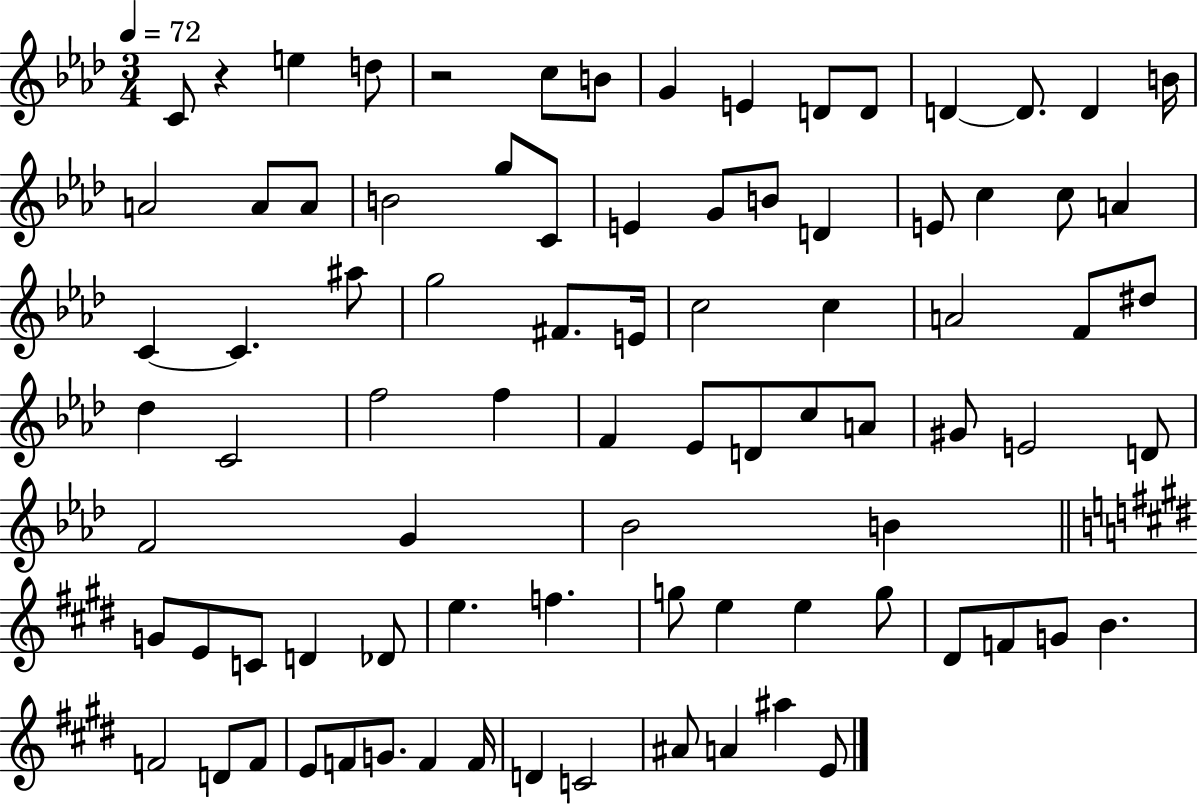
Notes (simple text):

C4/e R/q E5/q D5/e R/h C5/e B4/e G4/q E4/q D4/e D4/e D4/q D4/e. D4/q B4/s A4/h A4/e A4/e B4/h G5/e C4/e E4/q G4/e B4/e D4/q E4/e C5/q C5/e A4/q C4/q C4/q. A#5/e G5/h F#4/e. E4/s C5/h C5/q A4/h F4/e D#5/e Db5/q C4/h F5/h F5/q F4/q Eb4/e D4/e C5/e A4/e G#4/e E4/h D4/e F4/h G4/q Bb4/h B4/q G4/e E4/e C4/e D4/q Db4/e E5/q. F5/q. G5/e E5/q E5/q G5/e D#4/e F4/e G4/e B4/q. F4/h D4/e F4/e E4/e F4/e G4/e. F4/q F4/s D4/q C4/h A#4/e A4/q A#5/q E4/e